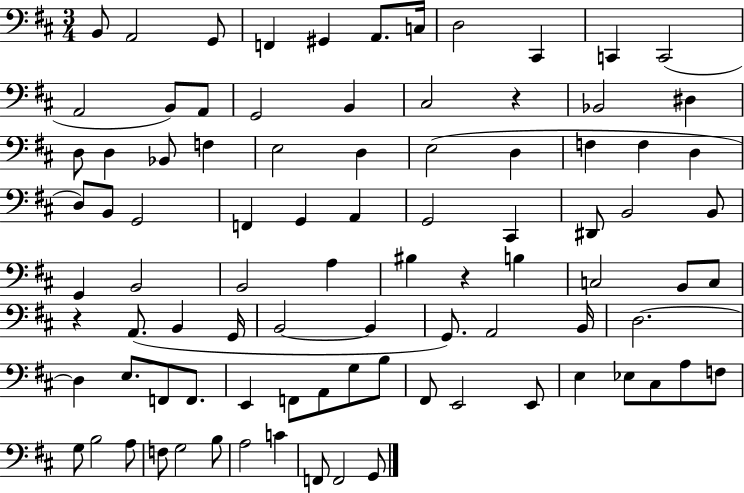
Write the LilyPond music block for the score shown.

{
  \clef bass
  \numericTimeSignature
  \time 3/4
  \key d \major
  b,8 a,2 g,8 | f,4 gis,4 a,8. c16 | d2 cis,4 | c,4 c,2( | \break a,2 b,8) a,8 | g,2 b,4 | cis2 r4 | bes,2 dis4 | \break d8 d4 bes,8 f4 | e2 d4 | e2( d4 | f4 f4 d4 | \break d8) b,8 g,2 | f,4 g,4 a,4 | g,2 cis,4 | dis,8 b,2 b,8 | \break g,4 b,2 | b,2 a4 | bis4 r4 b4 | c2 b,8 c8 | \break r4 a,8.( b,4 g,16 | b,2~ b,4 | g,8.) a,2 b,16 | d2.~ | \break d4 e8. f,8 f,8. | e,4 f,8 a,8 g8 b8 | fis,8 e,2 e,8 | e4 ees8 cis8 a8 f8 | \break g8 b2 a8 | f8 g2 b8 | a2 c'4 | f,8 f,2 g,8 | \break \bar "|."
}